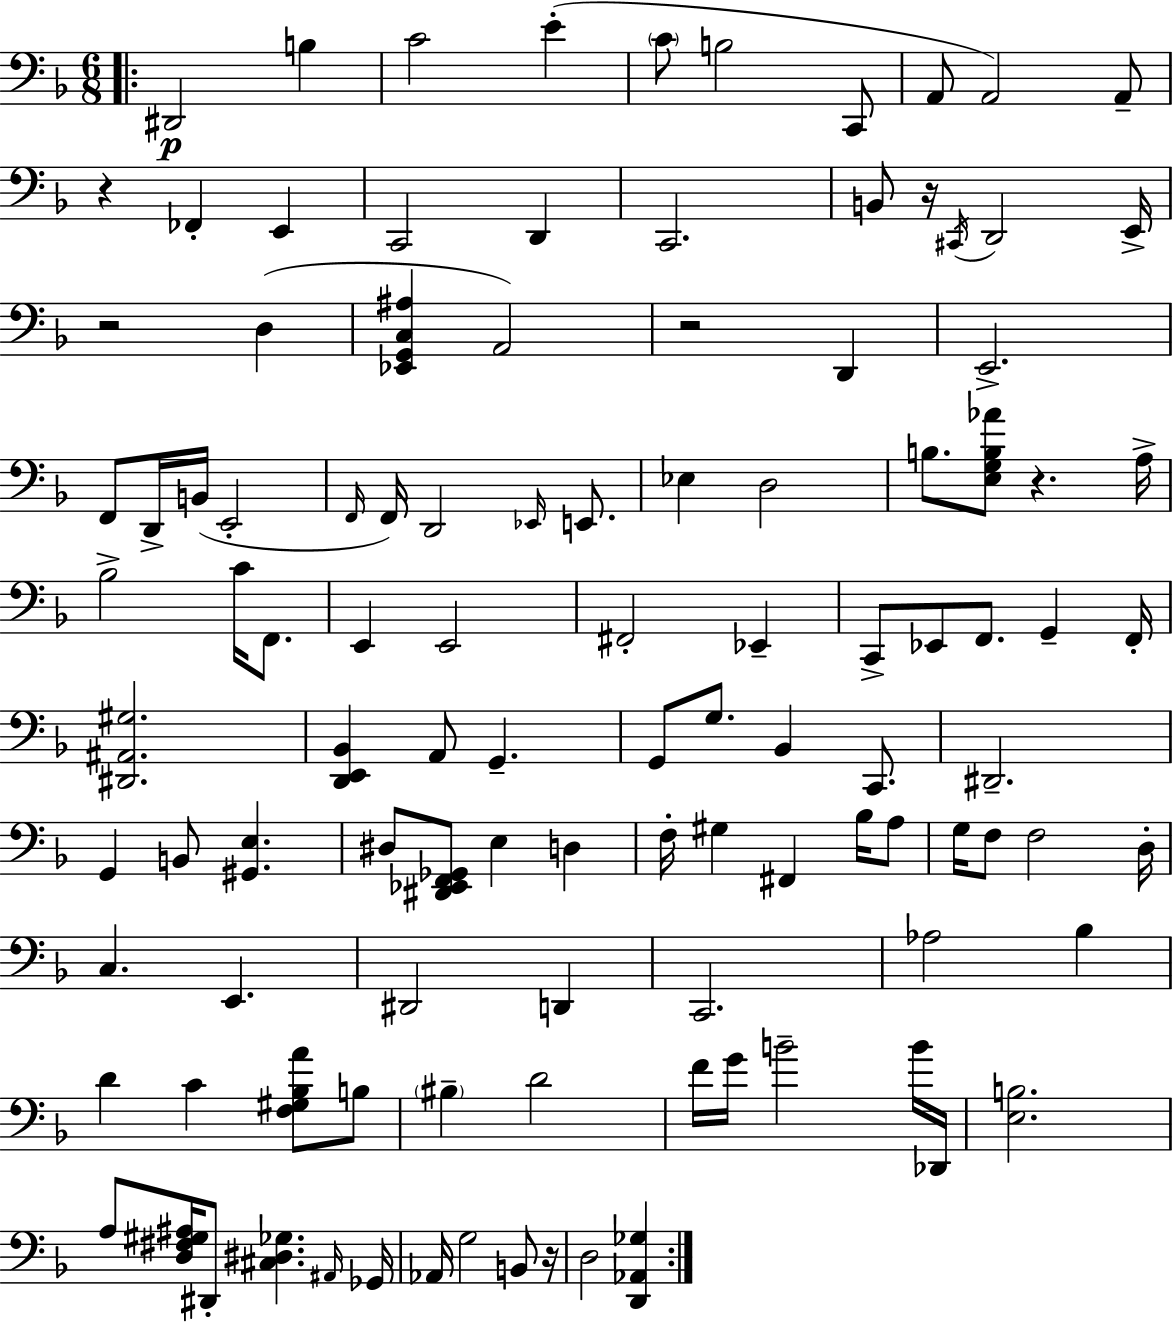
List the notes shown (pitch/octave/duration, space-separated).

D#2/h B3/q C4/h E4/q C4/e B3/h C2/e A2/e A2/h A2/e R/q Fb2/q E2/q C2/h D2/q C2/h. B2/e R/s {C#2/s} D2/h E2/s R/h D3/q [Eb2,G2,C3,A#3]/q A2/h R/h D2/q E2/h. F2/e D2/s B2/s E2/h {F2/s} F2/s D2/h {Eb2/s} E2/e. Eb3/q D3/h B3/e. [E3,G3,B3,Ab4]/e R/q. A3/s Bb3/h C4/s F2/e. E2/q E2/h F#2/h Eb2/q C2/e Eb2/e F2/e. G2/q F2/s [D#2,A#2,G#3]/h. [D2,E2,Bb2]/q A2/e G2/q. G2/e G3/e. Bb2/q C2/e. D#2/h. G2/q B2/e [G#2,E3]/q. D#3/e [D#2,Eb2,F2,Gb2]/e E3/q D3/q F3/s G#3/q F#2/q Bb3/s A3/e G3/s F3/e F3/h D3/s C3/q. E2/q. D#2/h D2/q C2/h. Ab3/h Bb3/q D4/q C4/q [F3,G#3,Bb3,A4]/e B3/e B#3/q D4/h F4/s G4/s B4/h B4/s Db2/s [E3,B3]/h. A3/e [D3,F#3,G#3,A#3]/s D#2/e [C#3,D#3,Gb3]/q. {A#2/s} Gb2/s Ab2/s G3/h B2/e R/s D3/h [D2,Ab2,Gb3]/q